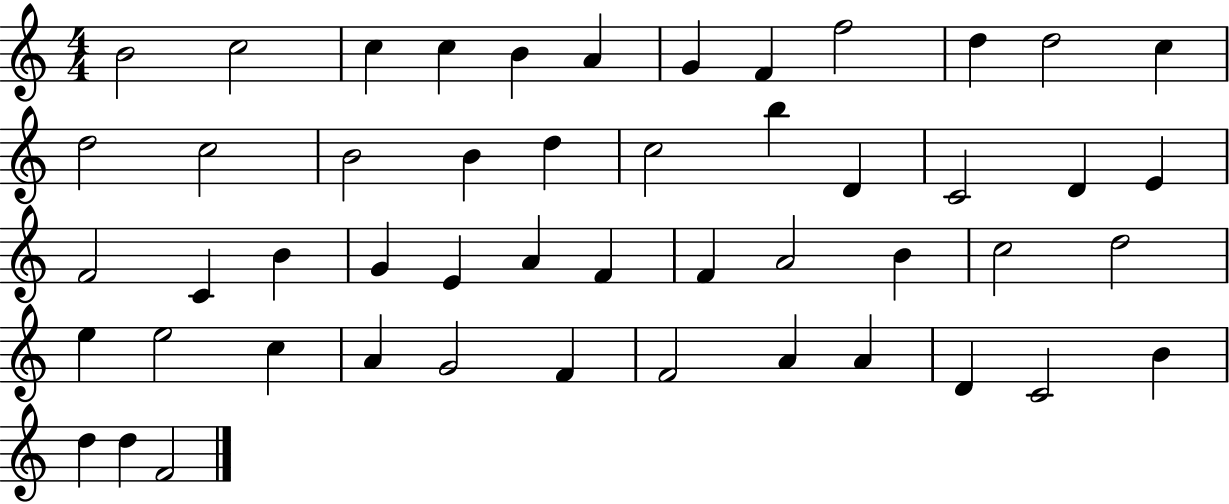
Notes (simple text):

B4/h C5/h C5/q C5/q B4/q A4/q G4/q F4/q F5/h D5/q D5/h C5/q D5/h C5/h B4/h B4/q D5/q C5/h B5/q D4/q C4/h D4/q E4/q F4/h C4/q B4/q G4/q E4/q A4/q F4/q F4/q A4/h B4/q C5/h D5/h E5/q E5/h C5/q A4/q G4/h F4/q F4/h A4/q A4/q D4/q C4/h B4/q D5/q D5/q F4/h